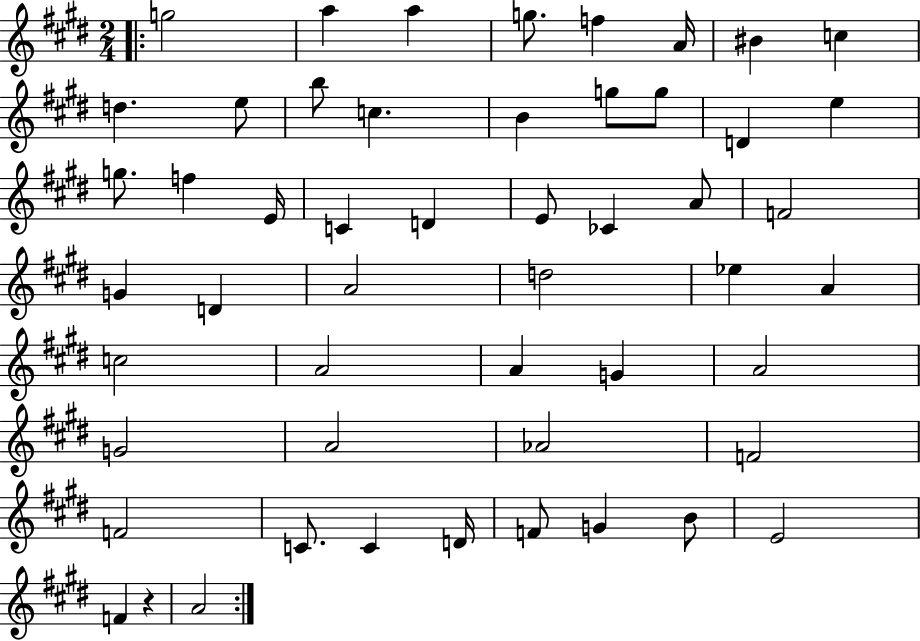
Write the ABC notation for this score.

X:1
T:
M:2/4
L:1/8
K:E
|: =g4 | a2 a2 | =g3/2 =f2 A/2 | ^B2 =c2 |
=d3 e | b =c3 | B2 =g =g | =D2 e2 |
=g3/2 =f2 E/2 | =C2 =D2 | E _C2 A | =F4 |
=G2 =D2 | A4 | =d4 | _e2 A2 |
=c4 | A4 | A2 =G2 | A4 |
=G4 | A4 | _A4 | =F4 |
=F4 | =C3/2 =C2 =D/2 | =F =G2 B | E4 |
=F2 z2 | A4 :|